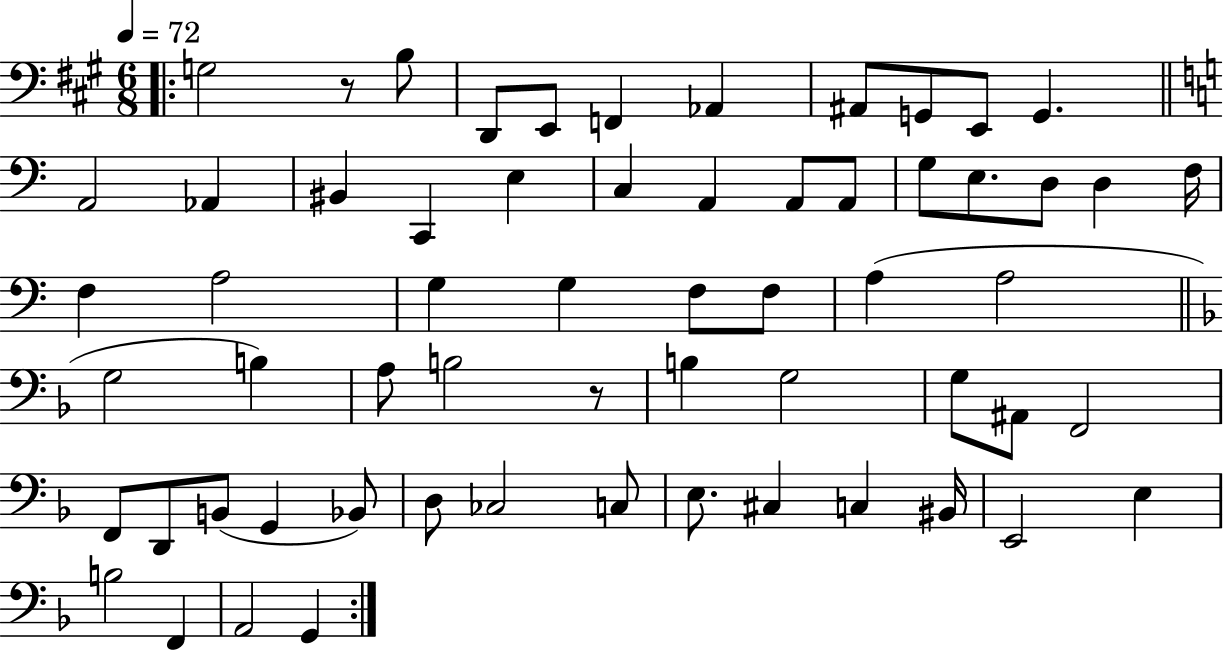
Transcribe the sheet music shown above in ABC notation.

X:1
T:
M:6/8
L:1/8
Q:1/4=72
K:A clef=bass
|: =G,4 z B, | D,, E,, =F,,2 _A,,2 | ^A,, =G,, E,, =G,,3 ||
K:C clef=bass
A,,4 _A,,2 | ^B,,2 C,,2 E,2 | C,2 A,,2 A,, A,, | G, E,3/2 D, D,2 F,/2 |
F,2 A,4 | G,2 G,2 F, F, | (A,2 A,4 ||
K:F clef=bass
G,4 =B,2) | A, =B,4 z | =B,2 G,4 | G, ^A,, F,,4 |
F,, D,, (=B,, G,,2 _B,,) | D, _C,4 =C, | E,3/2 ^C,2 =C,2 ^B,,/2 | E,,4 E,2 |
=B,4 F,,2 | A,,4 G,,2 :|